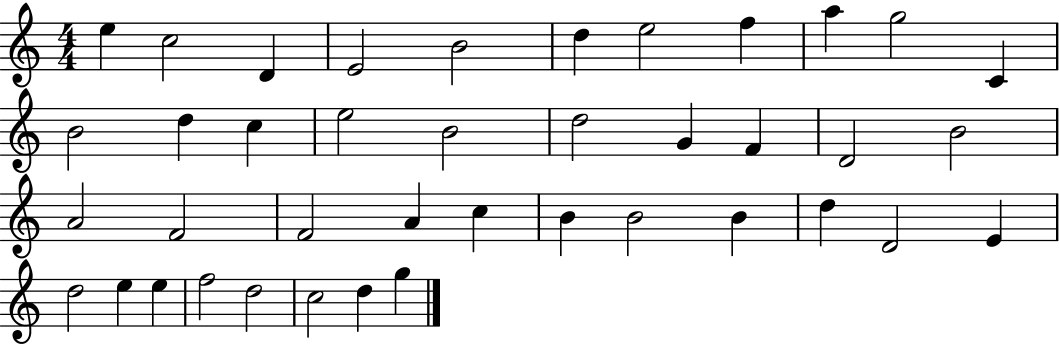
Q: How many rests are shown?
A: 0